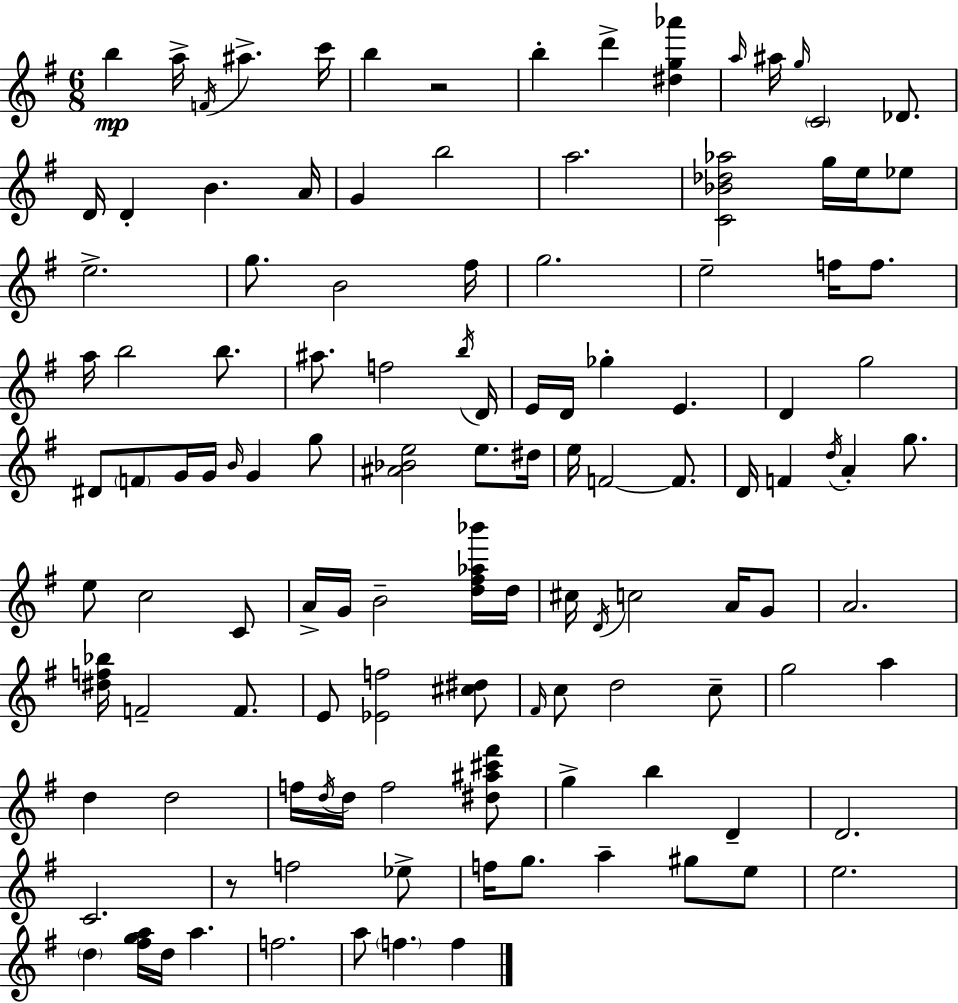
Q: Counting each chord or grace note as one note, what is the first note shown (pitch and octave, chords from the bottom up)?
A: B5